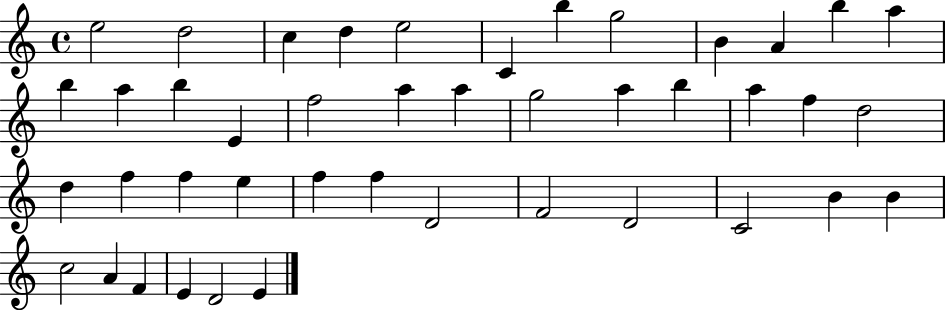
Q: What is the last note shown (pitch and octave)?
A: E4